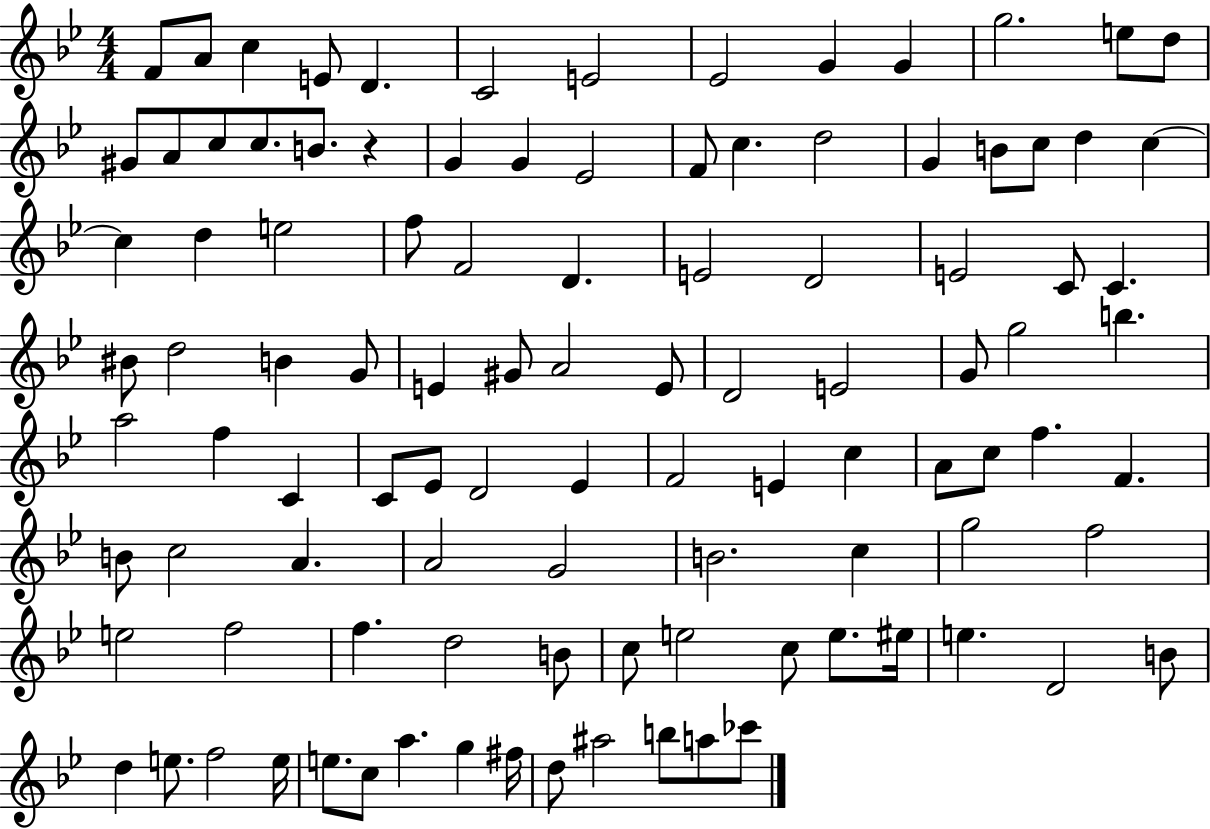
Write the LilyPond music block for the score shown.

{
  \clef treble
  \numericTimeSignature
  \time 4/4
  \key bes \major
  f'8 a'8 c''4 e'8 d'4. | c'2 e'2 | ees'2 g'4 g'4 | g''2. e''8 d''8 | \break gis'8 a'8 c''8 c''8. b'8. r4 | g'4 g'4 ees'2 | f'8 c''4. d''2 | g'4 b'8 c''8 d''4 c''4~ | \break c''4 d''4 e''2 | f''8 f'2 d'4. | e'2 d'2 | e'2 c'8 c'4. | \break bis'8 d''2 b'4 g'8 | e'4 gis'8 a'2 e'8 | d'2 e'2 | g'8 g''2 b''4. | \break a''2 f''4 c'4 | c'8 ees'8 d'2 ees'4 | f'2 e'4 c''4 | a'8 c''8 f''4. f'4. | \break b'8 c''2 a'4. | a'2 g'2 | b'2. c''4 | g''2 f''2 | \break e''2 f''2 | f''4. d''2 b'8 | c''8 e''2 c''8 e''8. eis''16 | e''4. d'2 b'8 | \break d''4 e''8. f''2 e''16 | e''8. c''8 a''4. g''4 fis''16 | d''8 ais''2 b''8 a''8 ces'''8 | \bar "|."
}